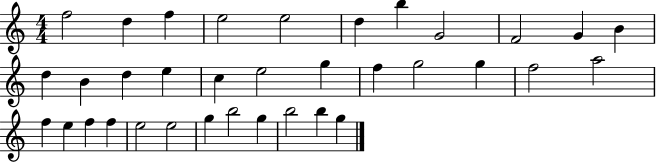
X:1
T:
M:4/4
L:1/8
K:C
f4 d2 f2 | e4 e4 | d2 b2 G4 | F4 G2 B2 |
d2 B2 d2 e2 | c2 e4 g2 | f2 g4 g2 | f4 a4 |
f2 e2 f2 f2 | e4 e4 | g2 b4 g2 | b4 b2 g2 |]